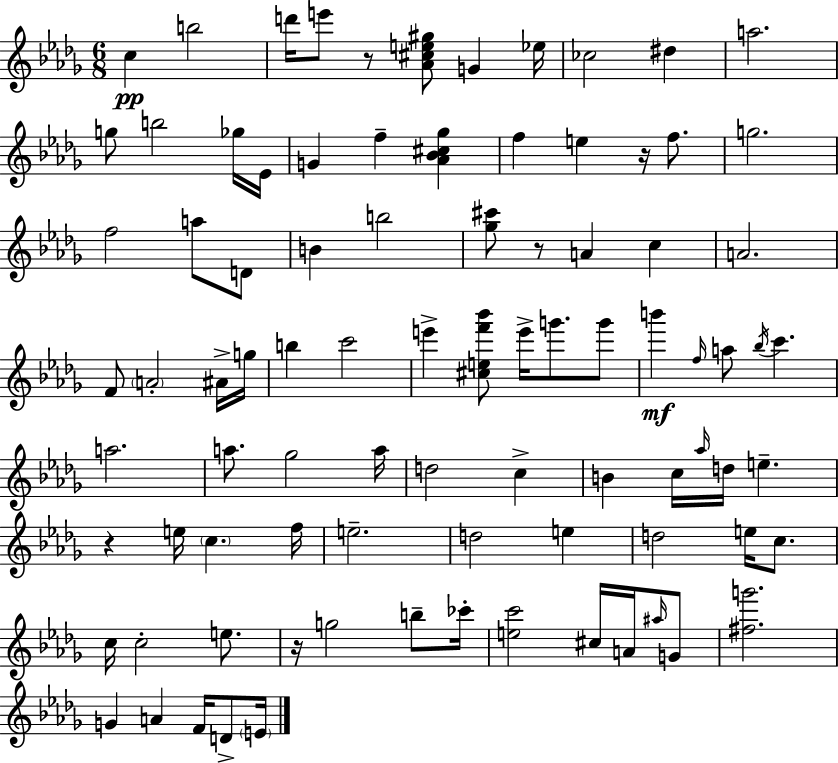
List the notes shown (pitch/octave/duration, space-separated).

C5/q B5/h D6/s E6/e R/e [Ab4,C#5,E5,G#5]/e G4/q Eb5/s Cb5/h D#5/q A5/h. G5/e B5/h Gb5/s Eb4/s G4/q F5/q [Ab4,Bb4,C#5,Gb5]/q F5/q E5/q R/s F5/e. G5/h. F5/h A5/e D4/e B4/q B5/h [Gb5,C#6]/e R/e A4/q C5/q A4/h. F4/e A4/h A#4/s G5/s B5/q C6/h E6/q [C#5,E5,F6,Bb6]/e E6/s G6/e. G6/e B6/q {F5/s} A5/e {Bb5/s} C6/q. A5/h. A5/e. Gb5/h A5/s D5/h C5/q B4/q C5/s {Ab5/s} D5/s E5/q. R/q E5/s C5/q. F5/s E5/h. D5/h E5/q D5/h E5/s C5/e. C5/s C5/h E5/e. R/s G5/h B5/e Cb6/s [E5,C6]/h C#5/s A4/s {A#5/s} G4/e [F#5,G6]/h. G4/q A4/q F4/s D4/e E4/s